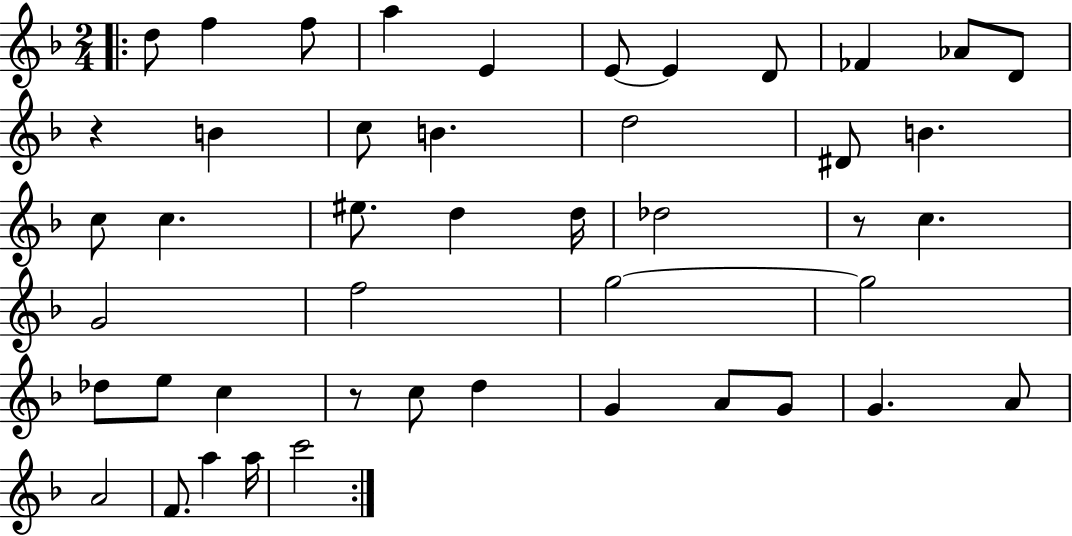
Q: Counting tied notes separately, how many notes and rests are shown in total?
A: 46